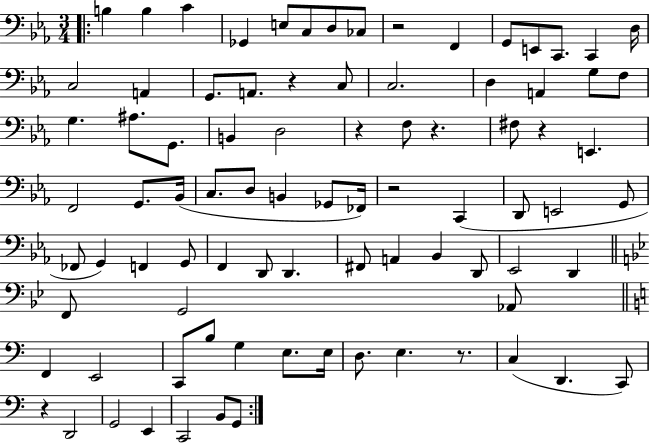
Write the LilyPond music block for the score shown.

{
  \clef bass
  \numericTimeSignature
  \time 3/4
  \key ees \major
  \repeat volta 2 { \bar ".|:" b4 b4 c'4 | ges,4 e8 c8 d8 ces8 | r2 f,4 | g,8 e,8 c,8. c,4 d16 | \break c2 a,4 | g,8. a,8. r4 c8 | c2. | d4 a,4 g8 f8 | \break g4. ais8. g,8. | b,4 d2 | r4 f8 r4. | fis8 r4 e,4. | \break f,2 g,8. bes,16( | c8. d8 b,4 ges,8 fes,16) | r2 c,4( | d,8 e,2 g,8 | \break fes,8 g,4) f,4 g,8 | f,4 d,8 d,4. | fis,8 a,4 bes,4 d,8 | ees,2 d,4 | \break \bar "||" \break \key bes \major f,8 g,2 aes,8 | \bar "||" \break \key c \major f,4 e,2 | c,8 b8 g4 e8. e16 | d8. e4. r8. | c4( d,4. c,8) | \break r4 d,2 | g,2 e,4 | c,2 b,8 g,8 | }
}